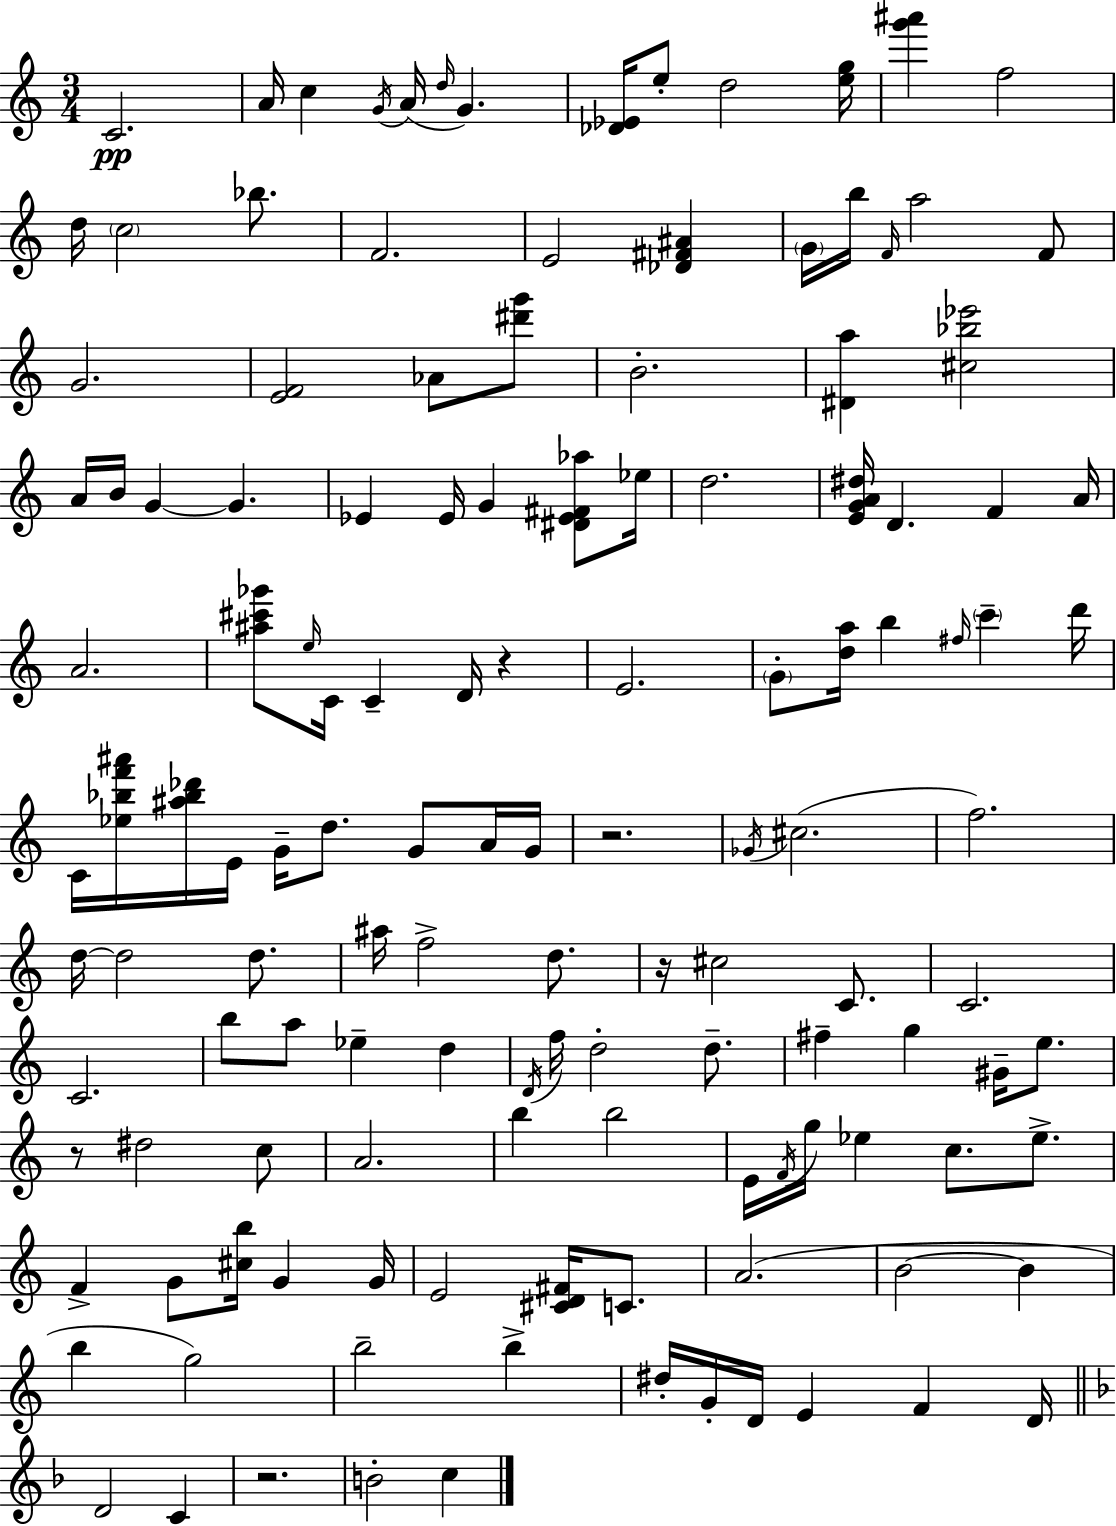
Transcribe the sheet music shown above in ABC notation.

X:1
T:
M:3/4
L:1/8
K:Am
!pp!C6 | A/2 c2 {/G/2} (A/2 {d/2} G3) | [_D_E]/2 .=e =d4 [=eg]/2 | [g'^a']2 f4 |
d/2 c4 _b3/2 | F6 | E4 [_D^F^A]2 | G/2 b/2 {F/2} a4 F |
G6 | [EF]4 _A [^d'g'] | .B6 | [^Da]2 [^c_b_e']4 |
A/2 B/2 G2- G3 | _E2 _E/2 G2 [^D_E^F_a] _e/2 | d6 | [EGA^d]/2 =D3 F2 A/2 |
A6 | [^a^c'_g'] {e/2} =C/2 !tenuto!=C2 D/2 z2 | E6 | .G [da]/2 b2 {^f/2} !tenuto!c'2 d'/2 |
C/2 [_e_bf'^a']/2 [^a_b_d']/2 =E/2 !tenuto!G/2 =d3/2 G =A/2 G/2 | z6 | {/_G/2} (^c6 | f6) |
d/2- d4 d3/2 | ^a/2 !accent!f4 d3/2 | z/2 ^c4 =C3/2 | C6 |
C6 | b a !tenuto!_e2 d2 | {/D/2} f/2 .d4 !tenuto!d3/2 | !tenuto!^f2 g2 !tenuto!^G/2 e3/2 |
z ^d4 c | A6 | b2 b4 | E/2 {/F/2} g/2 _e2 c3/2 !accent!_e3/2 |
!accent!F2 G [^cb]/2 G2 G/2 | E4 [^CD^F]/2 =C3/2 | (A6 | B4- B2 |
b2 g4) | !tenuto!b4 !accent!b2 | .^d/2 .G/2 =D/2 E2 F2 =D/2 ||
K:Dm
D4 C2 | z6 | .=B4 c2 |]